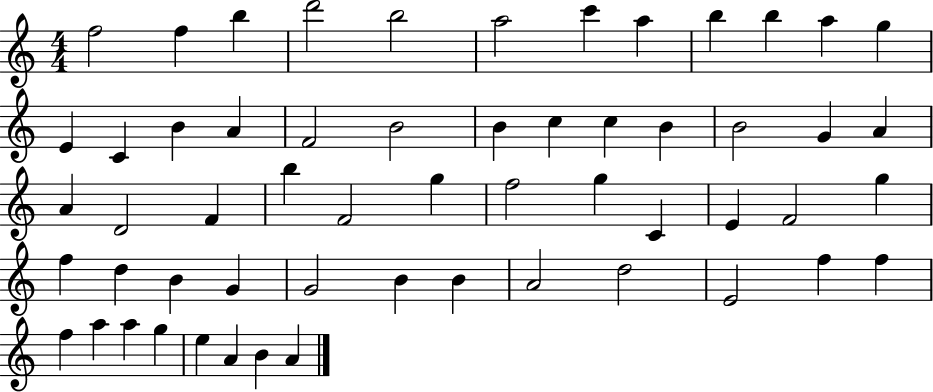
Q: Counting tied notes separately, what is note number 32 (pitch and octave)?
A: F5